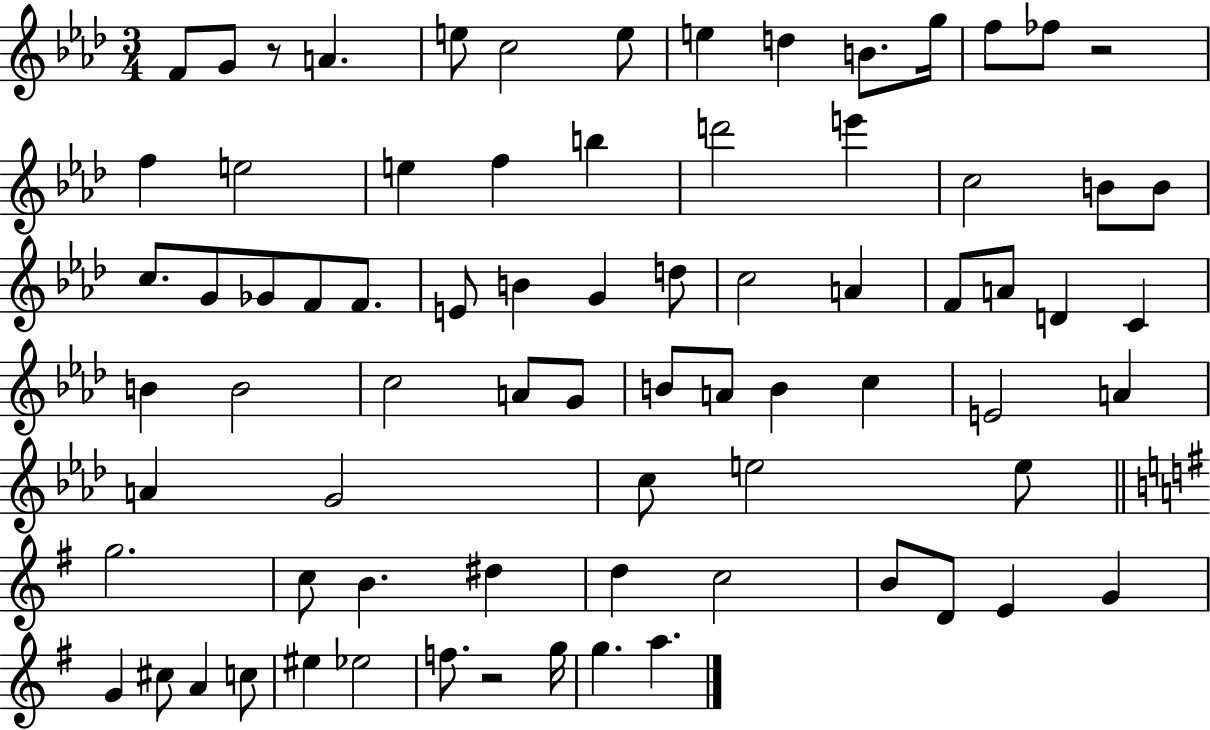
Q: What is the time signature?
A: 3/4